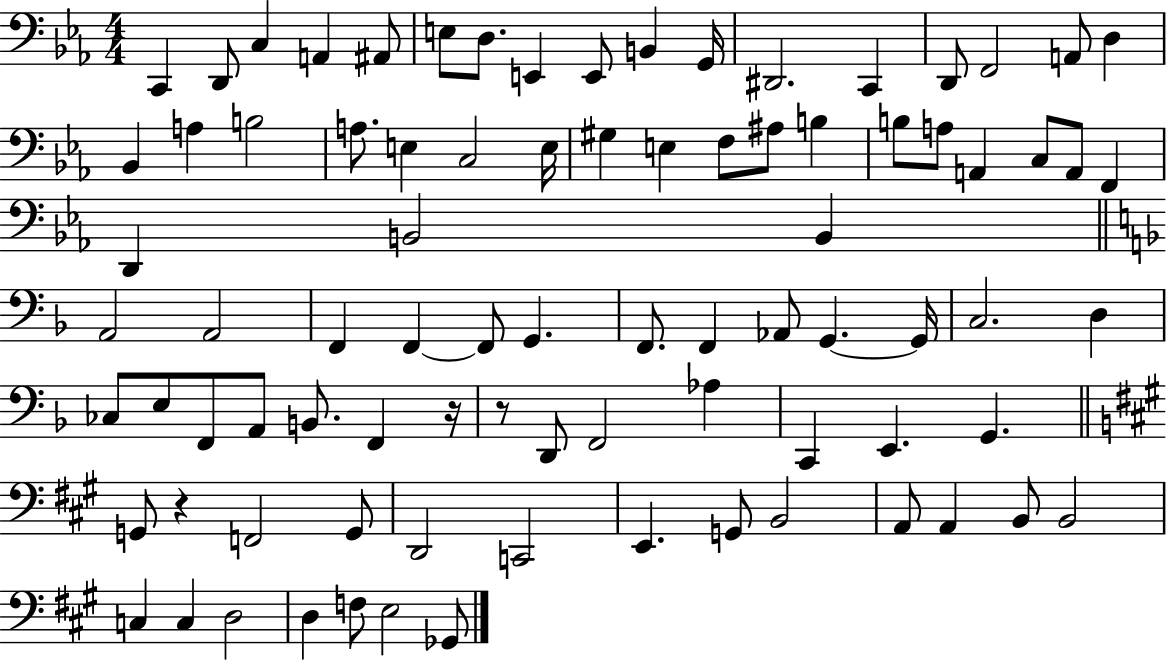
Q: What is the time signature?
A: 4/4